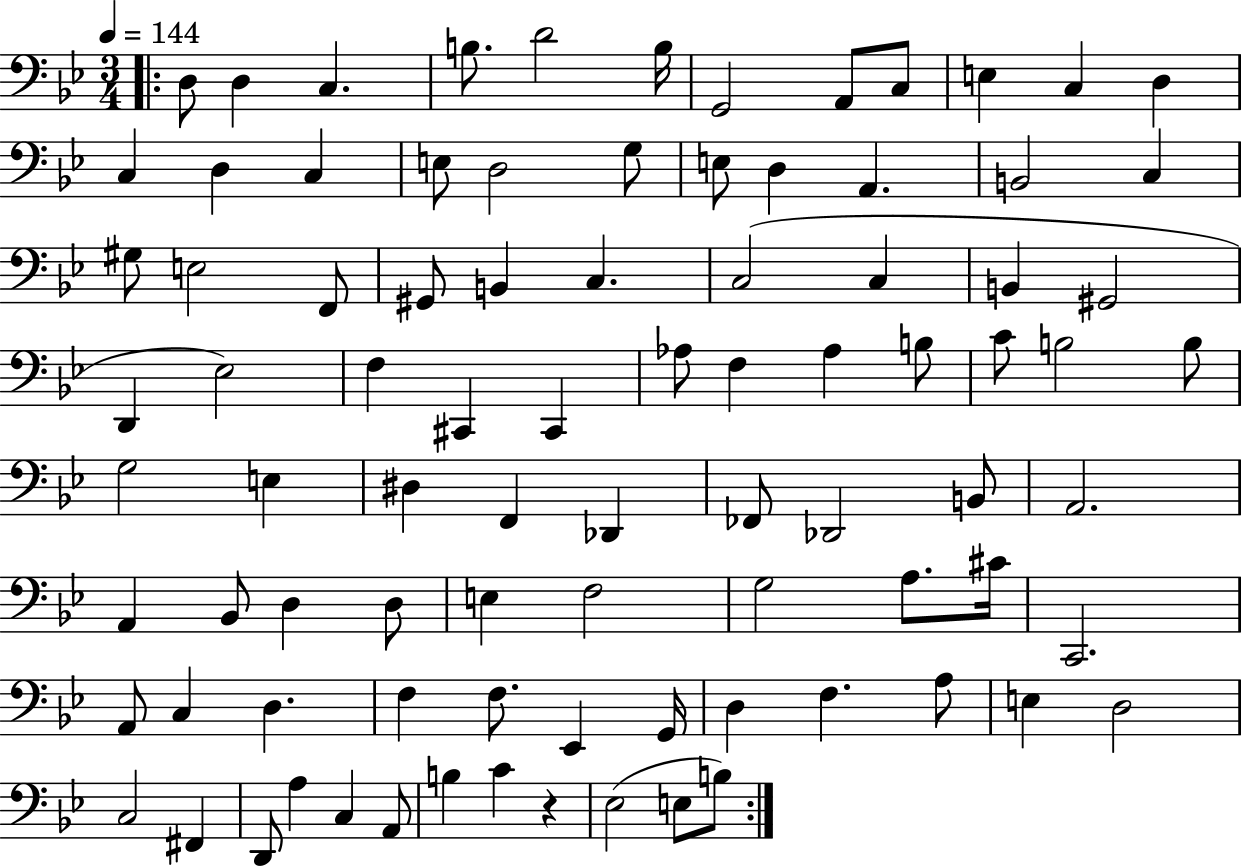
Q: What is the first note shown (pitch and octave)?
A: D3